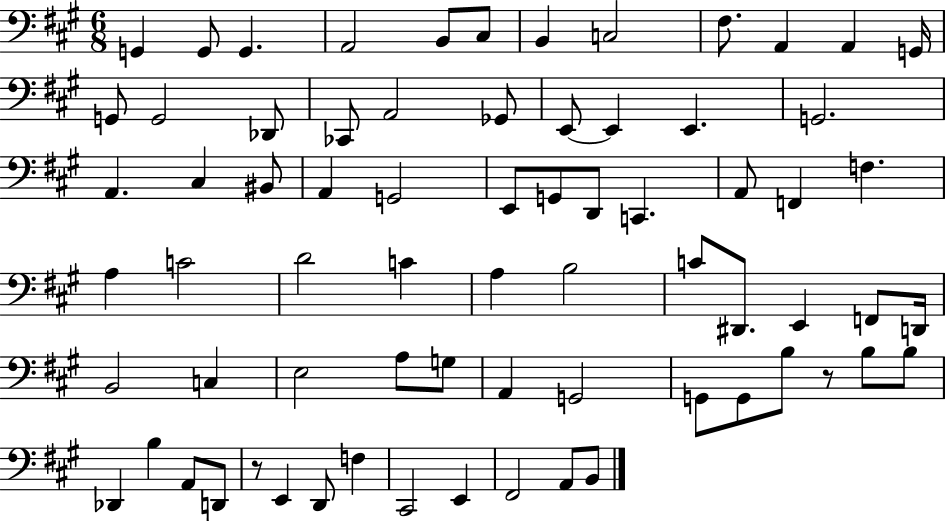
{
  \clef bass
  \numericTimeSignature
  \time 6/8
  \key a \major
  g,4 g,8 g,4. | a,2 b,8 cis8 | b,4 c2 | fis8. a,4 a,4 g,16 | \break g,8 g,2 des,8 | ces,8 a,2 ges,8 | e,8~ e,4 e,4. | g,2. | \break a,4. cis4 bis,8 | a,4 g,2 | e,8 g,8 d,8 c,4. | a,8 f,4 f4. | \break a4 c'2 | d'2 c'4 | a4 b2 | c'8 dis,8. e,4 f,8 d,16 | \break b,2 c4 | e2 a8 g8 | a,4 g,2 | g,8 g,8 b8 r8 b8 b8 | \break des,4 b4 a,8 d,8 | r8 e,4 d,8 f4 | cis,2 e,4 | fis,2 a,8 b,8 | \break \bar "|."
}